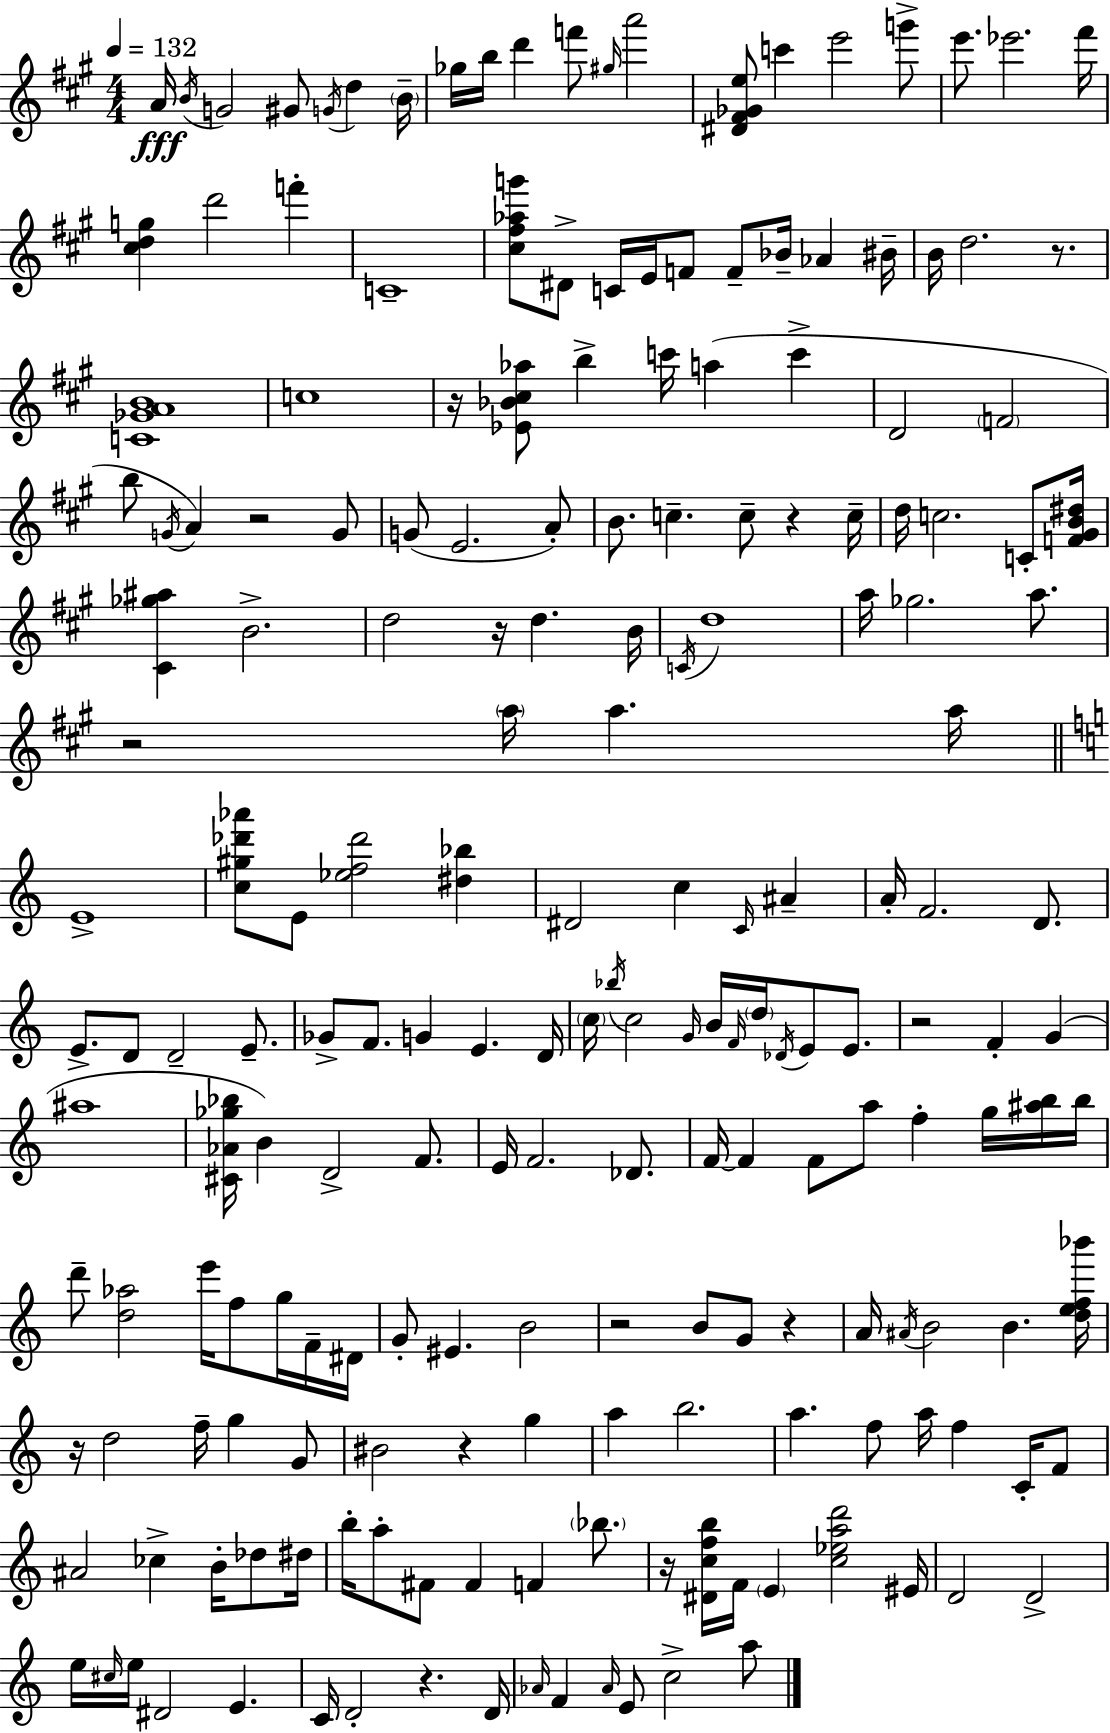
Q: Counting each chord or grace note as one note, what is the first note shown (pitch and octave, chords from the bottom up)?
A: A4